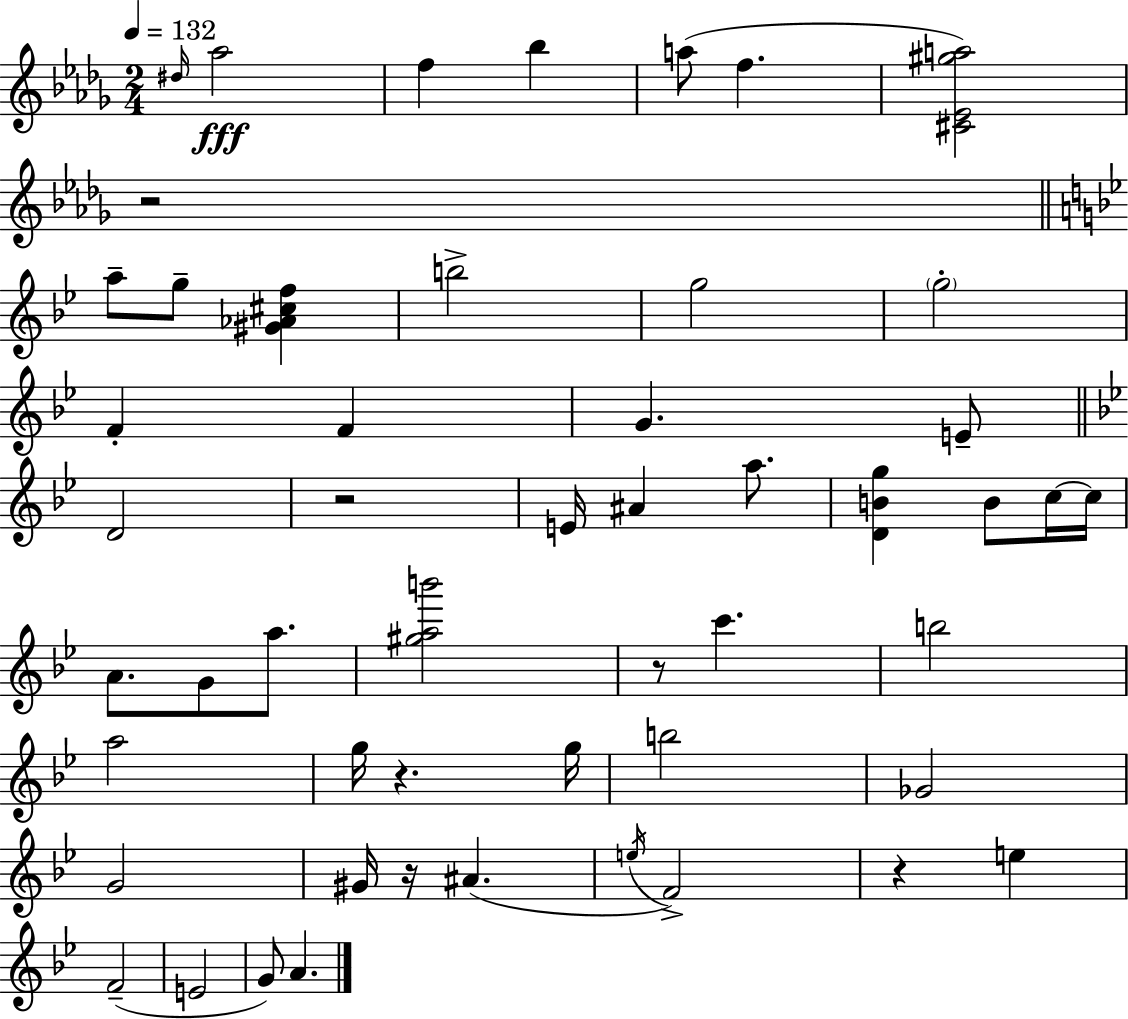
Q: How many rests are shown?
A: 6